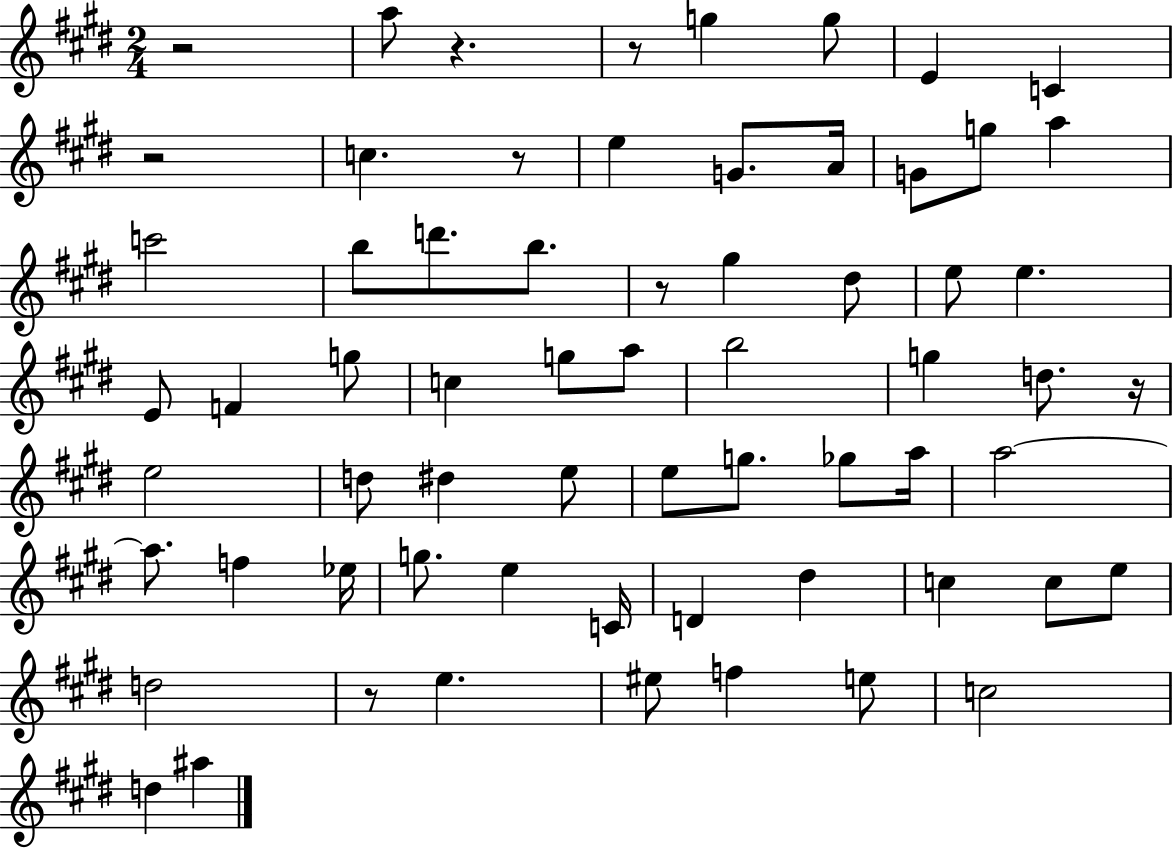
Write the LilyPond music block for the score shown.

{
  \clef treble
  \numericTimeSignature
  \time 2/4
  \key e \major
  r2 | a''8 r4. | r8 g''4 g''8 | e'4 c'4 | \break r2 | c''4. r8 | e''4 g'8. a'16 | g'8 g''8 a''4 | \break c'''2 | b''8 d'''8. b''8. | r8 gis''4 dis''8 | e''8 e''4. | \break e'8 f'4 g''8 | c''4 g''8 a''8 | b''2 | g''4 d''8. r16 | \break e''2 | d''8 dis''4 e''8 | e''8 g''8. ges''8 a''16 | a''2~ | \break a''8. f''4 ees''16 | g''8. e''4 c'16 | d'4 dis''4 | c''4 c''8 e''8 | \break d''2 | r8 e''4. | eis''8 f''4 e''8 | c''2 | \break d''4 ais''4 | \bar "|."
}